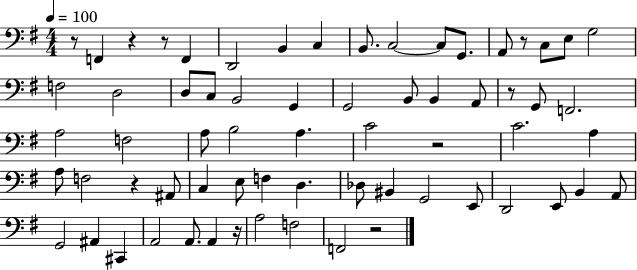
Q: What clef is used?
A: bass